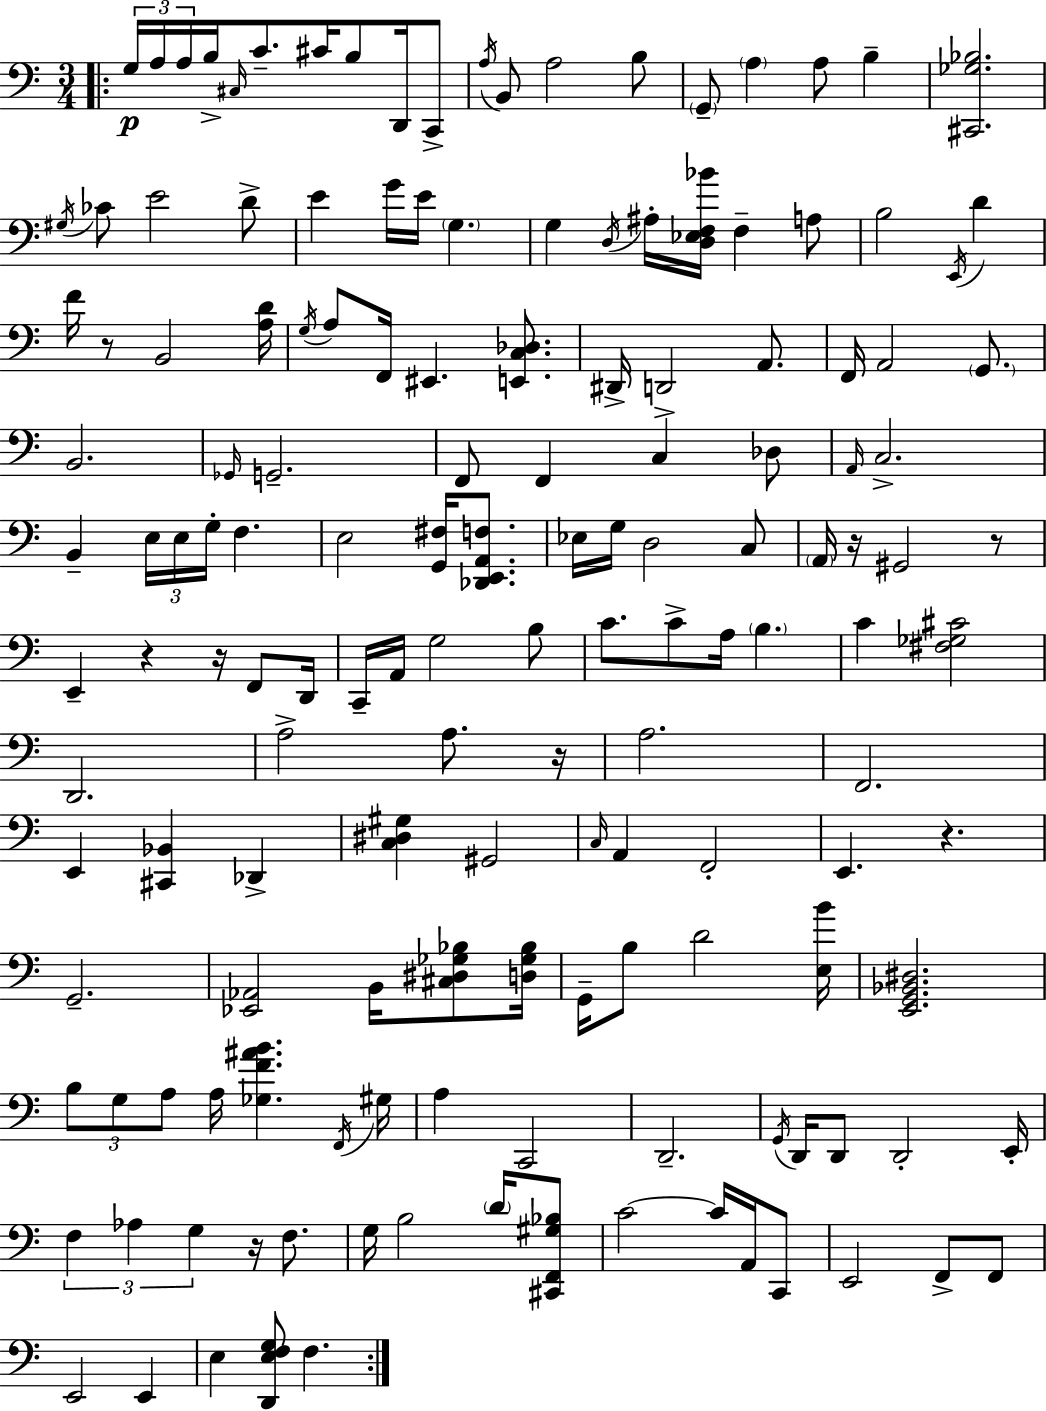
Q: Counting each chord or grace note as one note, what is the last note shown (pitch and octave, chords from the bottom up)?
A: F3